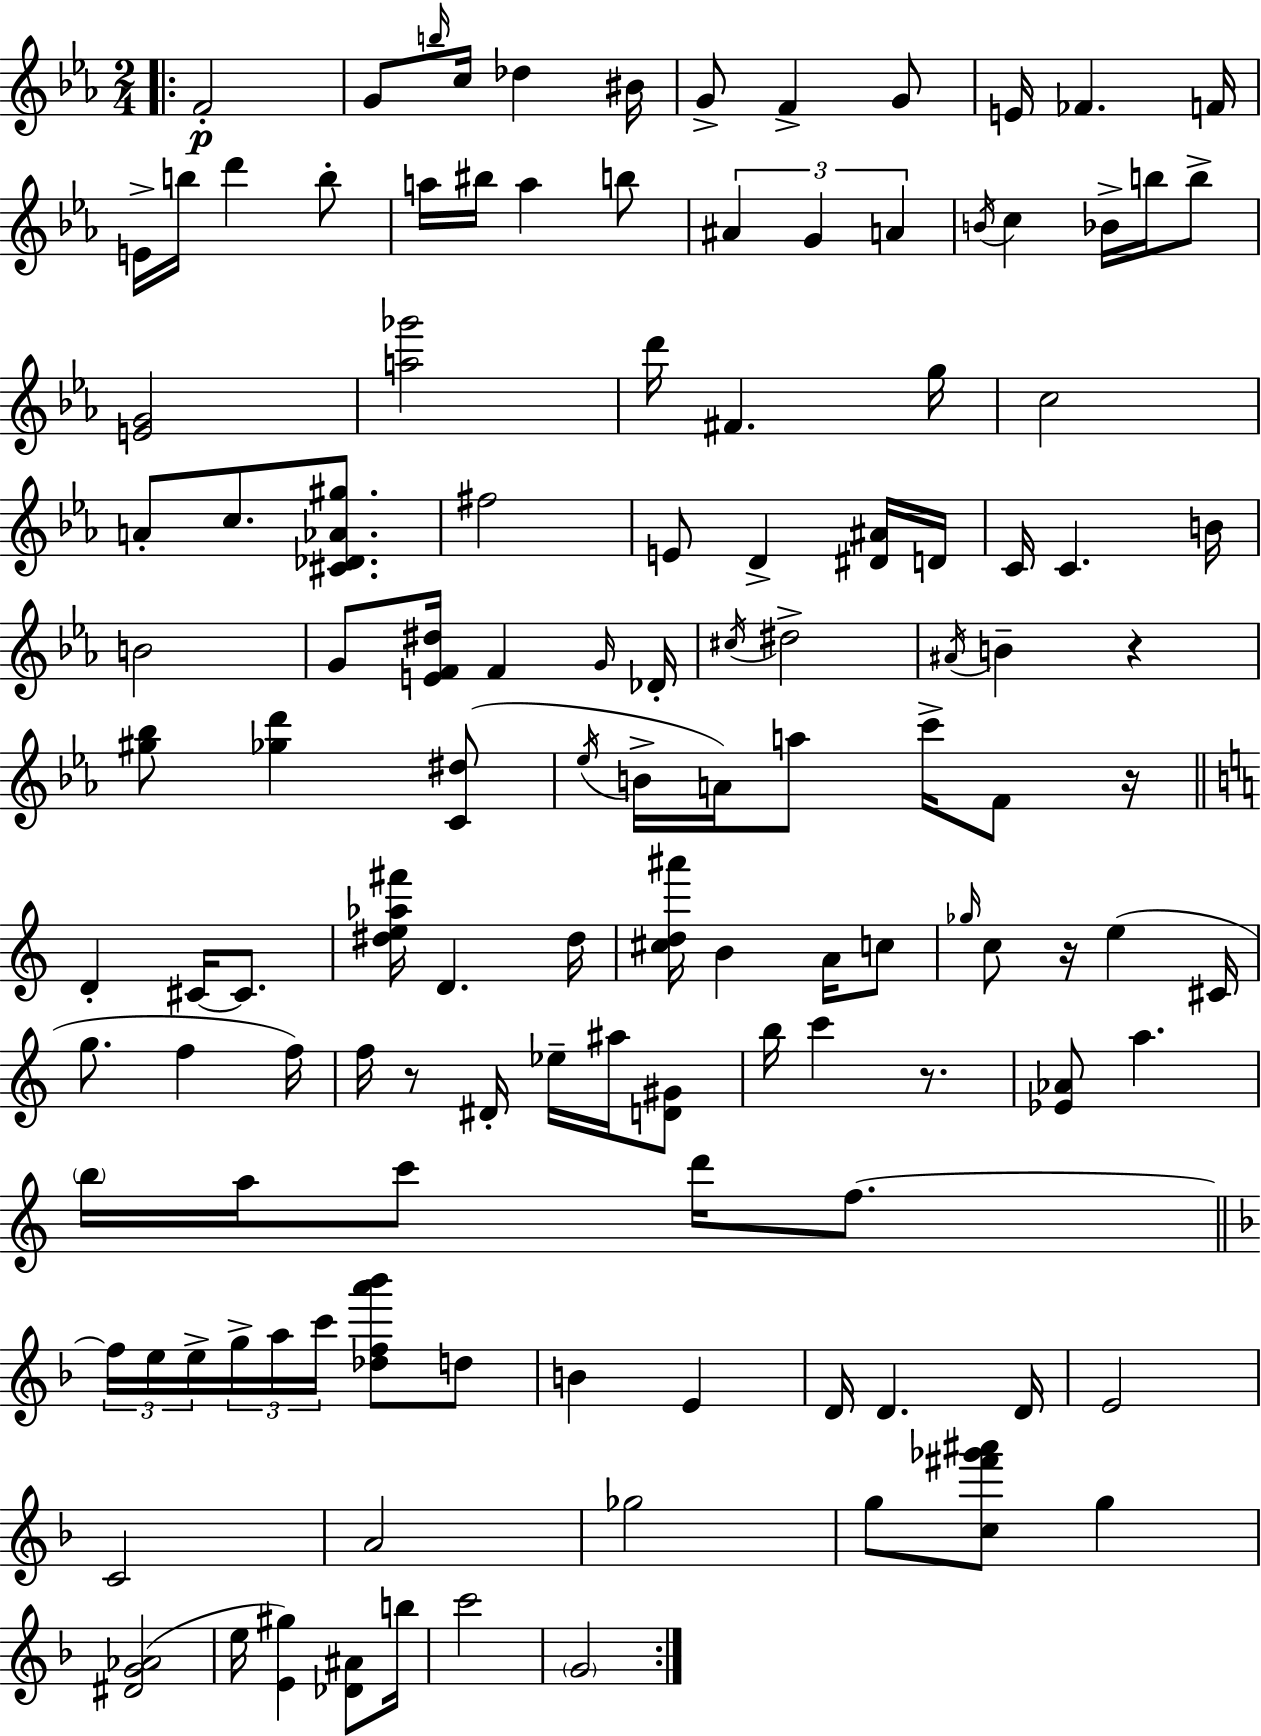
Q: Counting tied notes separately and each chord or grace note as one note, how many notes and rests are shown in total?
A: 127